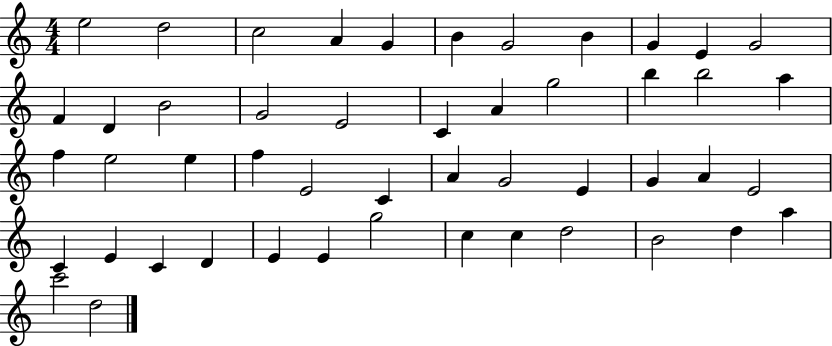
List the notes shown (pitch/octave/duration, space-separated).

E5/h D5/h C5/h A4/q G4/q B4/q G4/h B4/q G4/q E4/q G4/h F4/q D4/q B4/h G4/h E4/h C4/q A4/q G5/h B5/q B5/h A5/q F5/q E5/h E5/q F5/q E4/h C4/q A4/q G4/h E4/q G4/q A4/q E4/h C4/q E4/q C4/q D4/q E4/q E4/q G5/h C5/q C5/q D5/h B4/h D5/q A5/q C6/h D5/h